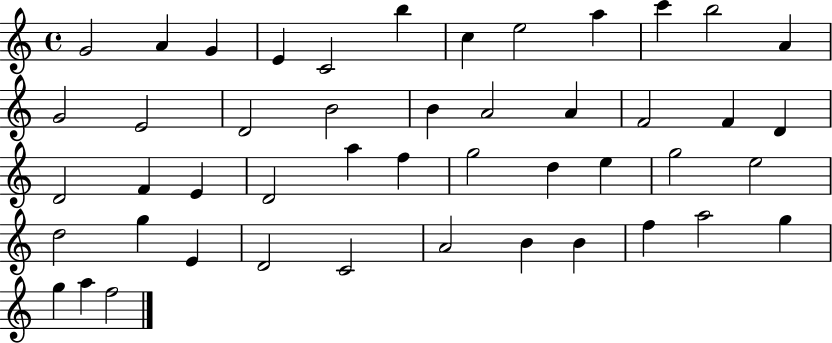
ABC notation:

X:1
T:
M:C
L:1/8
K:C
G4 A2 G2 | E2 C4 b2 | c2 e4 a2 | c'2 b4 A2 |
G4 E4 | D4 B4 | B2 A4 A2 | F4 F2 D2 |
D4 F2 E2 | D4 a2 f2 | g4 d2 e2 | g4 e4 |
d4 g2 E2 | D4 C4 | A4 B2 B2 | f2 a4 g2 |
g2 a2 f4 |]